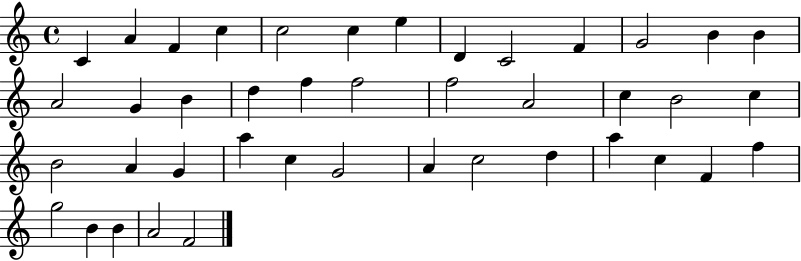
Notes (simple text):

C4/q A4/q F4/q C5/q C5/h C5/q E5/q D4/q C4/h F4/q G4/h B4/q B4/q A4/h G4/q B4/q D5/q F5/q F5/h F5/h A4/h C5/q B4/h C5/q B4/h A4/q G4/q A5/q C5/q G4/h A4/q C5/h D5/q A5/q C5/q F4/q F5/q G5/h B4/q B4/q A4/h F4/h